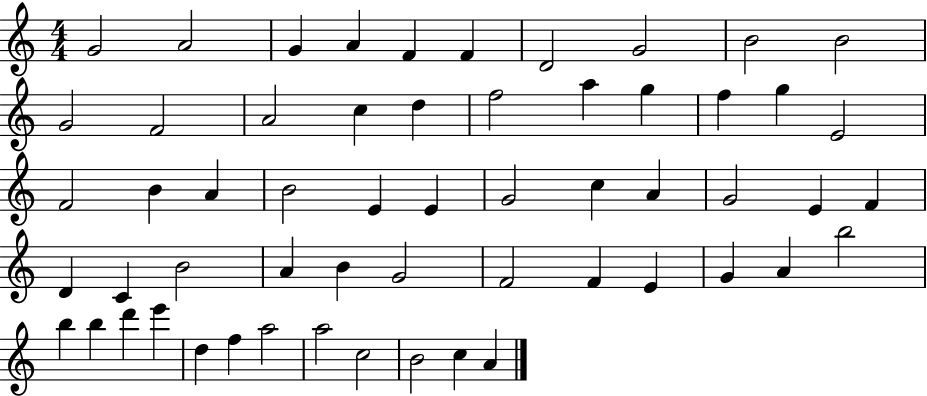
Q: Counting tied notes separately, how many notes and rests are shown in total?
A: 57